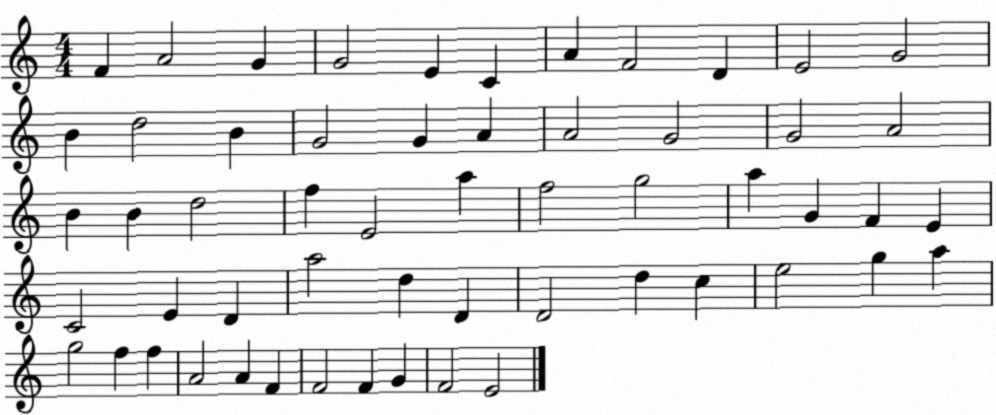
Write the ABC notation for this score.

X:1
T:
M:4/4
L:1/8
K:C
F2 A4 G2 | G4 E2 C2 | A2 F4 D2 | E4 G4 |
B2 d4 B2 | G4 G2 A2 | A4 G4 | G4 A4 |
B2 B2 d4 | f2 E4 a2 | f4 g4 | a2 G2 F2 E2 |
C4 E2 D2 | a4 d2 D2 | D4 d2 c2 | e4 g2 a2 |
g4 f2 f2 | A4 A2 F2 | F4 F2 G2 | F4 E4 |]